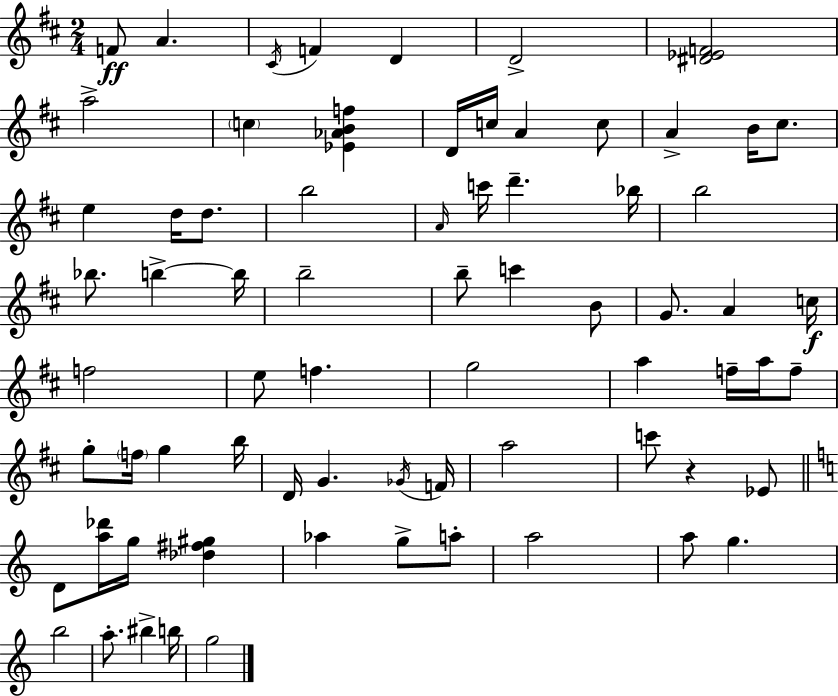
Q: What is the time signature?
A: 2/4